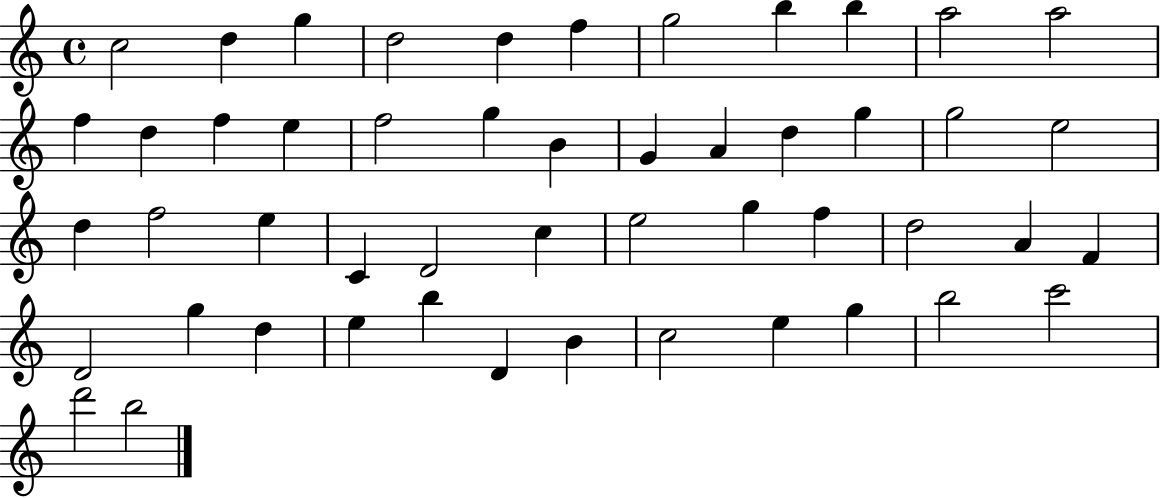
{
  \clef treble
  \time 4/4
  \defaultTimeSignature
  \key c \major
  c''2 d''4 g''4 | d''2 d''4 f''4 | g''2 b''4 b''4 | a''2 a''2 | \break f''4 d''4 f''4 e''4 | f''2 g''4 b'4 | g'4 a'4 d''4 g''4 | g''2 e''2 | \break d''4 f''2 e''4 | c'4 d'2 c''4 | e''2 g''4 f''4 | d''2 a'4 f'4 | \break d'2 g''4 d''4 | e''4 b''4 d'4 b'4 | c''2 e''4 g''4 | b''2 c'''2 | \break d'''2 b''2 | \bar "|."
}